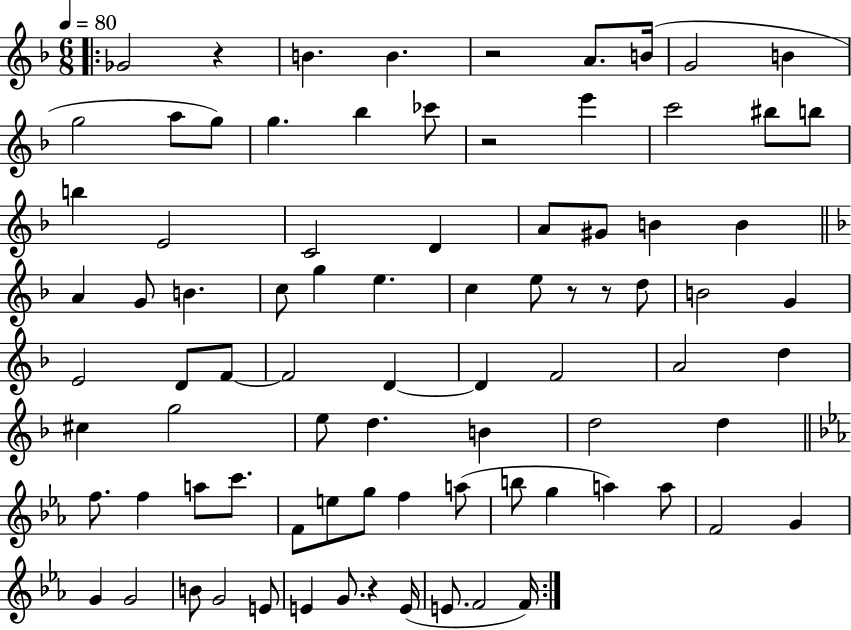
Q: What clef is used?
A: treble